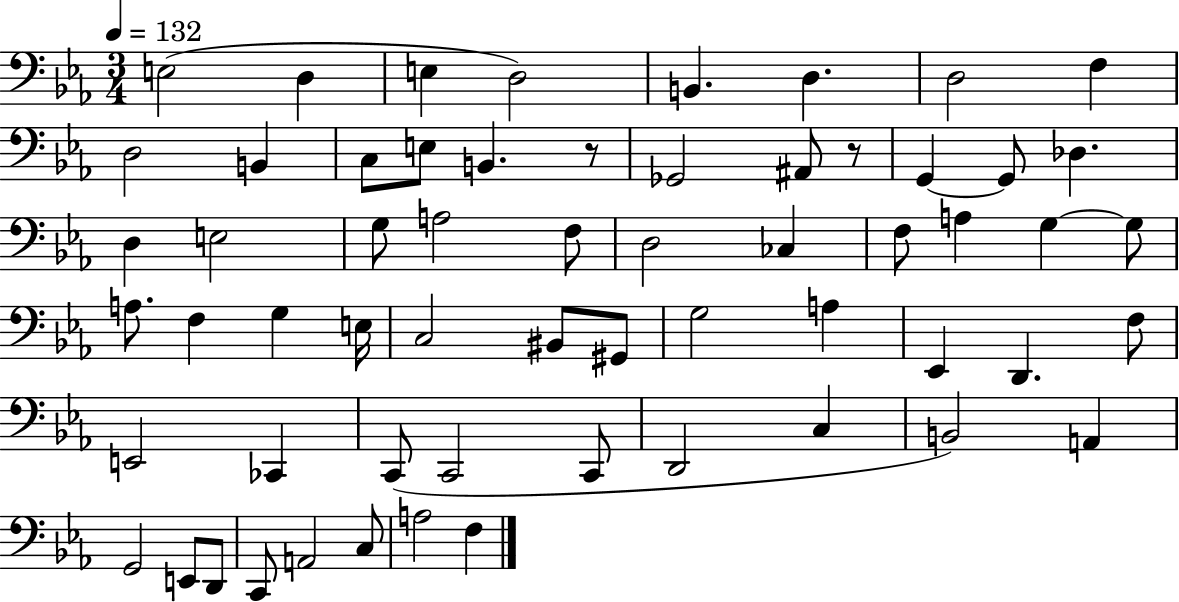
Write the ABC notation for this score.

X:1
T:
M:3/4
L:1/8
Q:1/4=132
K:Eb clef=bass
(=E,4 D,2 | =E,2 D,4) | =B,,3 D,3 | D,4 F,2 |
D,4 =B,,2 | C, =E, =B,,3 z | _G,,4 ^A,, z | G,,2- G,, _D,3 |
D,2 =E,4 | G, =A,4 F, | D,4 _C,2 | F, =A,2 G,2- G, |
=A,3/2 F,2 G,2 =E,/2 | C,4 ^B,, ^G,, | G,4 =A,2 | E,,2 D,,3 F, |
=E,,4 _C,,2 | (C,, C,,4 C,, | D,,4 C,2 | =B,,4) =A,,2 |
G,,4 =E,, D,, | C,, =A,,4 C, | =A,4 F,2 |]